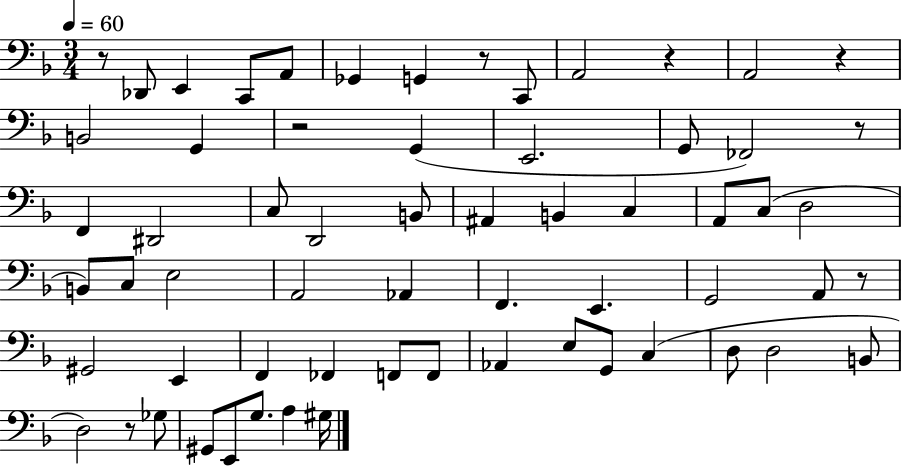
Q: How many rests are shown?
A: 8